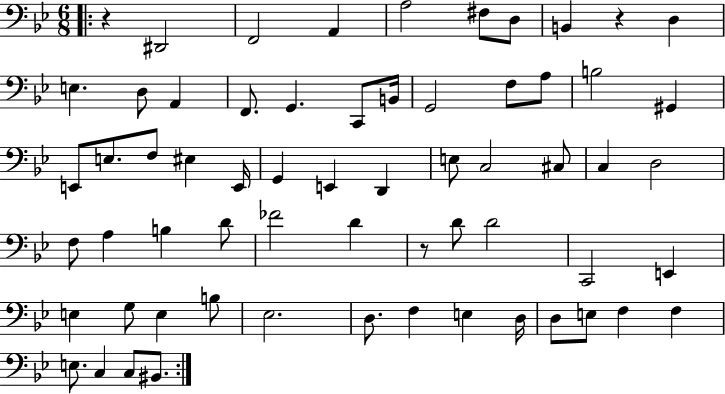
{
  \clef bass
  \numericTimeSignature
  \time 6/8
  \key bes \major
  \repeat volta 2 { \bar ".|:" r4 dis,2 | f,2 a,4 | a2 fis8 d8 | b,4 r4 d4 | \break e4. d8 a,4 | f,8. g,4. c,8 b,16 | g,2 f8 a8 | b2 gis,4 | \break e,8 e8. f8 eis4 e,16 | g,4 e,4 d,4 | e8 c2 cis8 | c4 d2 | \break f8 a4 b4 d'8 | fes'2 d'4 | r8 d'8 d'2 | c,2 e,4 | \break e4 g8 e4 b8 | ees2. | d8. f4 e4 d16 | d8 e8 f4 f4 | \break e8. c4 c8 bis,8. | }
}